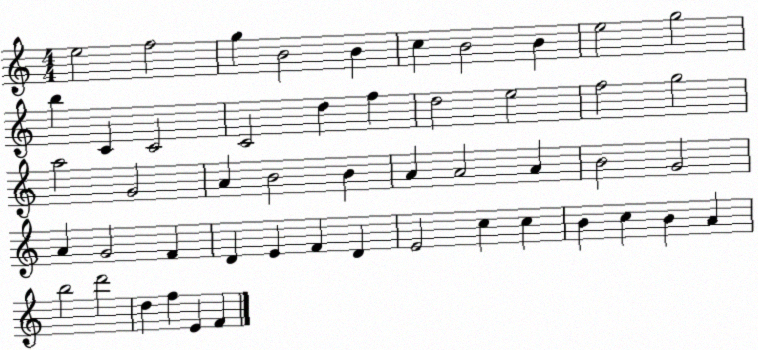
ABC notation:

X:1
T:
M:4/4
L:1/8
K:C
e4 f4 | g2 B4 B2 | c2 B4 B2 | e4 g4 |
b2 C2 C4 | C4 d2 f2 | d4 e4 | f4 g4 |
a4 G4 | A2 B4 B2 | A2 A4 A2 | B4 G4 |
A2 G4 F2 | D2 E2 F2 D2 | E4 c2 c2 | B2 c2 B2 A2 |
b4 d'4 | d2 f2 E2 F2 |]